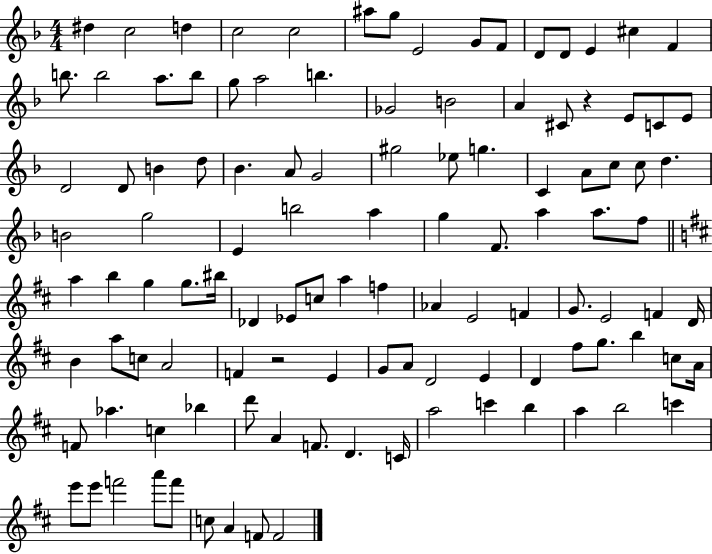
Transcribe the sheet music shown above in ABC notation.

X:1
T:
M:4/4
L:1/8
K:F
^d2 c4 =d2 | c4 c4 | ^a g E4 G F | D D E2 ^c2 F2 |
=b3/2 =b4 a3/2 =b | g a4 =b3 | _G4 =B4 | A2 ^C z2 E =C E |
D4 D =B2 d | B3 A G4 | ^g4 _e =g3 | C2 A c c d3 |
=B4 g4 | E2 =b4 a2 | g2 F3/2 a2 a3/2 f ||
K:Bm
a2 b2 g2 g3/2 ^b/2 | _D2 _E =c a2 =f2 | _A2 E4 =F2 | G3/2 E4 =F2 D/2 |
B2 a =c A4 | =F2 z4 E2 | G A D4 E2 | D2 f g3/2 b2 =c A/2 |
=F _a3 =c2 _b2 | d' A2 =F3/2 D3 =C/2 | a4 =c'2 b2 | a2 b4 =c'2 |
e' e' =f'4 a' =f' | =c A2 =F =F4 |]